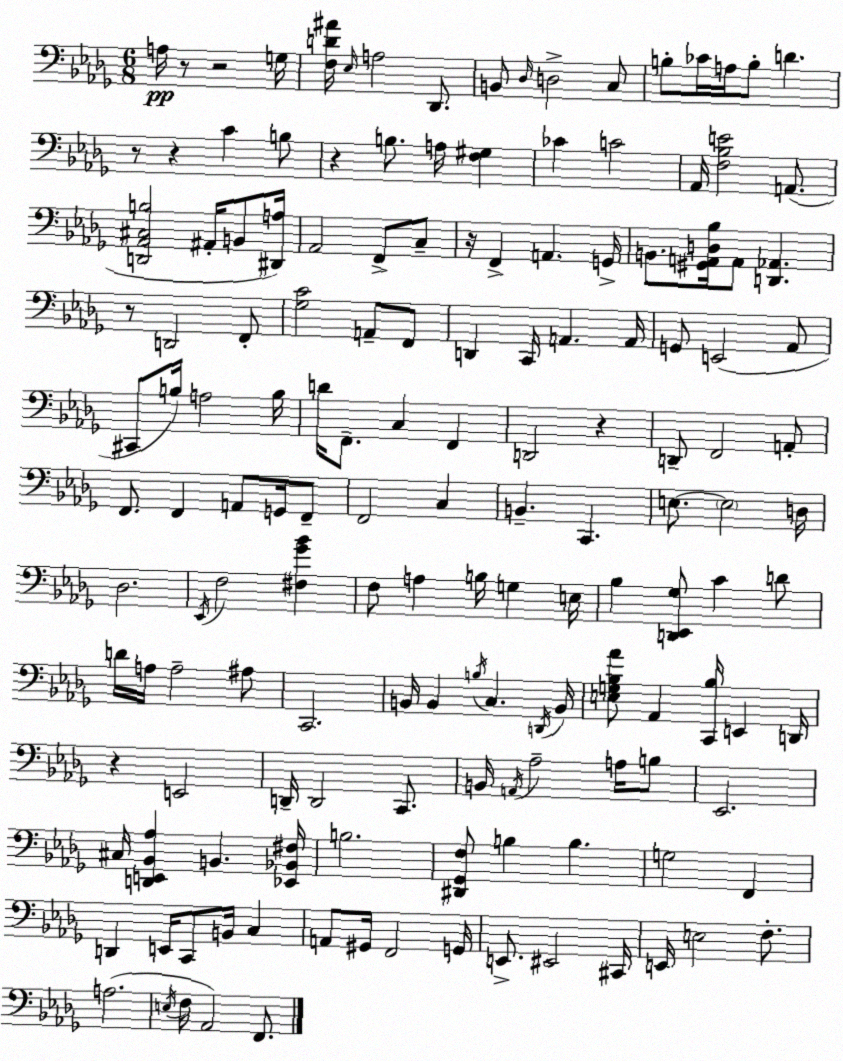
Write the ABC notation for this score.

X:1
T:
M:6/8
L:1/8
K:Bbm clef=bass
!pp!=A,/2 z z4 =G,/2 | [F,=D^A]/2 {E,/2} =A,4 _D,,3/2 | =B,, {D,/2} !accent!=D,4 C, | .=B, _C/2 =A,/2 .=B, =D3 |
z z2 C2 =B, | z2 =B,3/2 =A,/2 [F,^G,]2 | _C2 =C4 | A,,/2 [F,B,=E]4 (=A,,3/2 |
[=D,,A,,^C,=B,]4 .^A,,/2 =B,, [^D,,=A,]/2) | A,,4 !accent!F,, !tenuto!C, | z/2 !accent!F,,2 =A,,3 !accent!=G,,/2 | =B,,3/2 [^G,,=A,,=D,_B,]/2 =A,, [=D,,_A,,]3 |
z =D,,4 .F,, | [G,C]4 !tenuto!=A,, F,, | =D,,2 C,,/2 =A,,3 =A,,/2 | =G,, (=E,,4 A,, |
^C,, =B,/2) =A,4 =B,/2 | =D/2 !tenuto!F,,3/2 C,2 F,,2 | =D,,4 z2 | !tenuto!=D,, F,,4 .=A,, |
F,,3/2 F,,2 =A,, =G,,/2 !tenuto!F,, | F,,4 C,2 | !tenuto!=B,,3 C,,3 | =E,3/2- =E,4 =D,/2 |
D,6 | {/E,,/2} F,4 [^F,GB]2 | F, =A,2 =B,/2 =G,2 =E,/2 | B,2 [=D,,E,,G,] C2 =D |
=D/2 =A,/2 !tenuto!=A,4 ^A, | C,,6 | =B,,/2 =B,,2 {/=B,/2} C,3 {/=D,,/2} =B,,/2 | [=E,=G,B,A] A,,2 [C,,B,]/2 =E,,2 =D,,/2 |
z2 =E,,4 | !tenuto!=D,,/2 =D,,4 C,,3/2 | =B,,/2 {/=A,,/2} !tenuto!_A,4 =A,/2 =B, | E,,6 |
^C,/2 [=D,,=E,,B,,A,]2 =B,,3 [_E,,_B,,^F,]/2 | =B,6 | [^D,,G,,F,] =B,2 =B,3 | =G,4 F,,2 |
=D,,2 =E,,/2 C,, =B,,/2 C,2 | =A,, ^G,,/2 F,,4 =G,,/2 | !accent!=E,,3/2 ^E,,4 ^C,,/2 | =E,,/2 =E,4 .F,3/2 |
(=A,6 | {/=E,/2} F,/2 A,,4) F,,3/2 |]